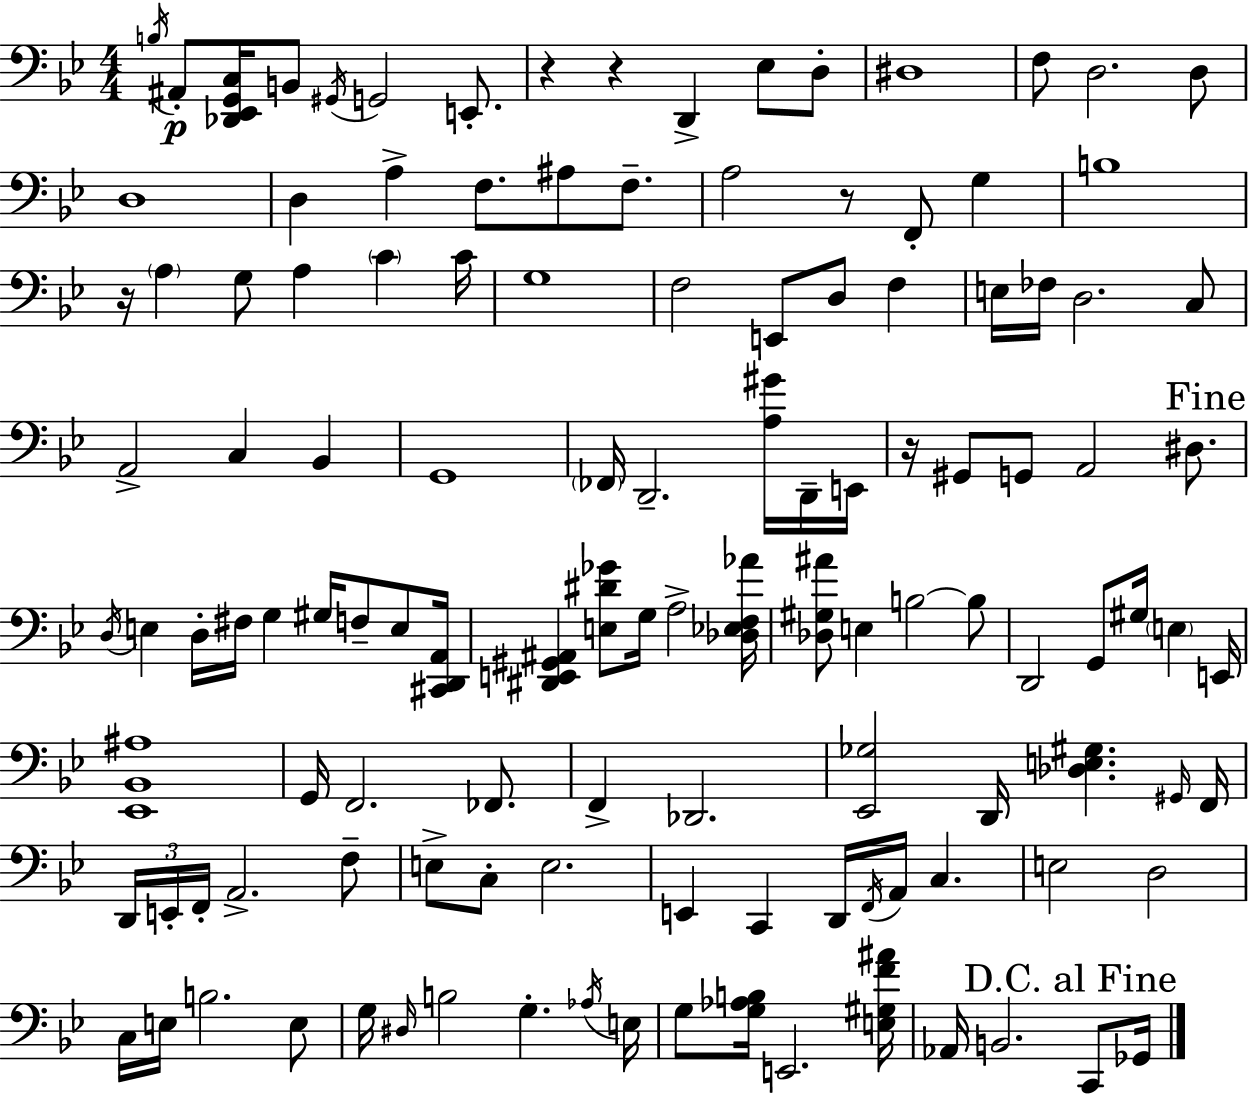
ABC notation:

X:1
T:
M:4/4
L:1/8
K:Bb clef=bass
{/=B,/2} !p!.^A,, [_D,,E,,G,,C,]/2 =B,, {/^G,,/2} =G,,4 .=E,,3/2 | z2 z2 !accent!D,,2 E, .D, | ^D,8 | F, D,6 D, |
D,8 | D,2 !accent!A,2 F,3/2 ^A, !tenuto!F,3/2 | A,4 z .F,, G,2 | =B,8 |
z/2 A,2 G, A,2 C2 C/2 | G,8 | F,4 =E,, D, F,2 | =E,/2 _F,/2 D,6 C, |
!accent!A,,4 C,2 B,,2 | G,,8 | _F,,/2 !tenuto!D,,6 [A,^G]/2 !tenuto!D,,/2 =E,,/2 | z/2 ^G,, =G,, A,,4 ^D,3/2 "^Fine"|
{/D,/2} =E,2 .D,/2 ^F,/2 G,2 ^G,/2 !tenuto!=F, =E, [^C,,D,,A,,]/2 | [^D,,=E,,^G,,^A,,]2 [=E,^D_G] =G,/2 !accent!=A,4 [_D,_E,F,_A]/2 | [_D,^G,^A] =E,2 =B,4- =B, | D,,4 G,, ^G,/2 =E,2 =E,,/2 |
[E,,B,,^A,]8 | G,,/2 F,,6 _F,,3/2 | !accent!F,,2 _D,,6 | [E,,_G,]4 D,,/2 [_D,=E,^G,]3 {^G,,/2} F,,/2 |
(3D,,/2 .=E,,/2 .F,,/2 !accent!A,,6 !tenuto!F, | !accent!=E, .C, =E,6 | =E,,2 C,,2 D,,/2 {/F,,/2} A,,/2 C,3 | =E,4 D,4 |
C,/2 =E,/2 =B,6 =E, | G,/2 {^D,/2} =B,4 .G,3 {/_A,/2} =E,/2 | G, [G,_A,=B,]/2 =E,,6 [=E,^G,F^A]/2 | _A,,/2 =B,,6 C,, _G,,/2 "^D.C. al Fine"|]